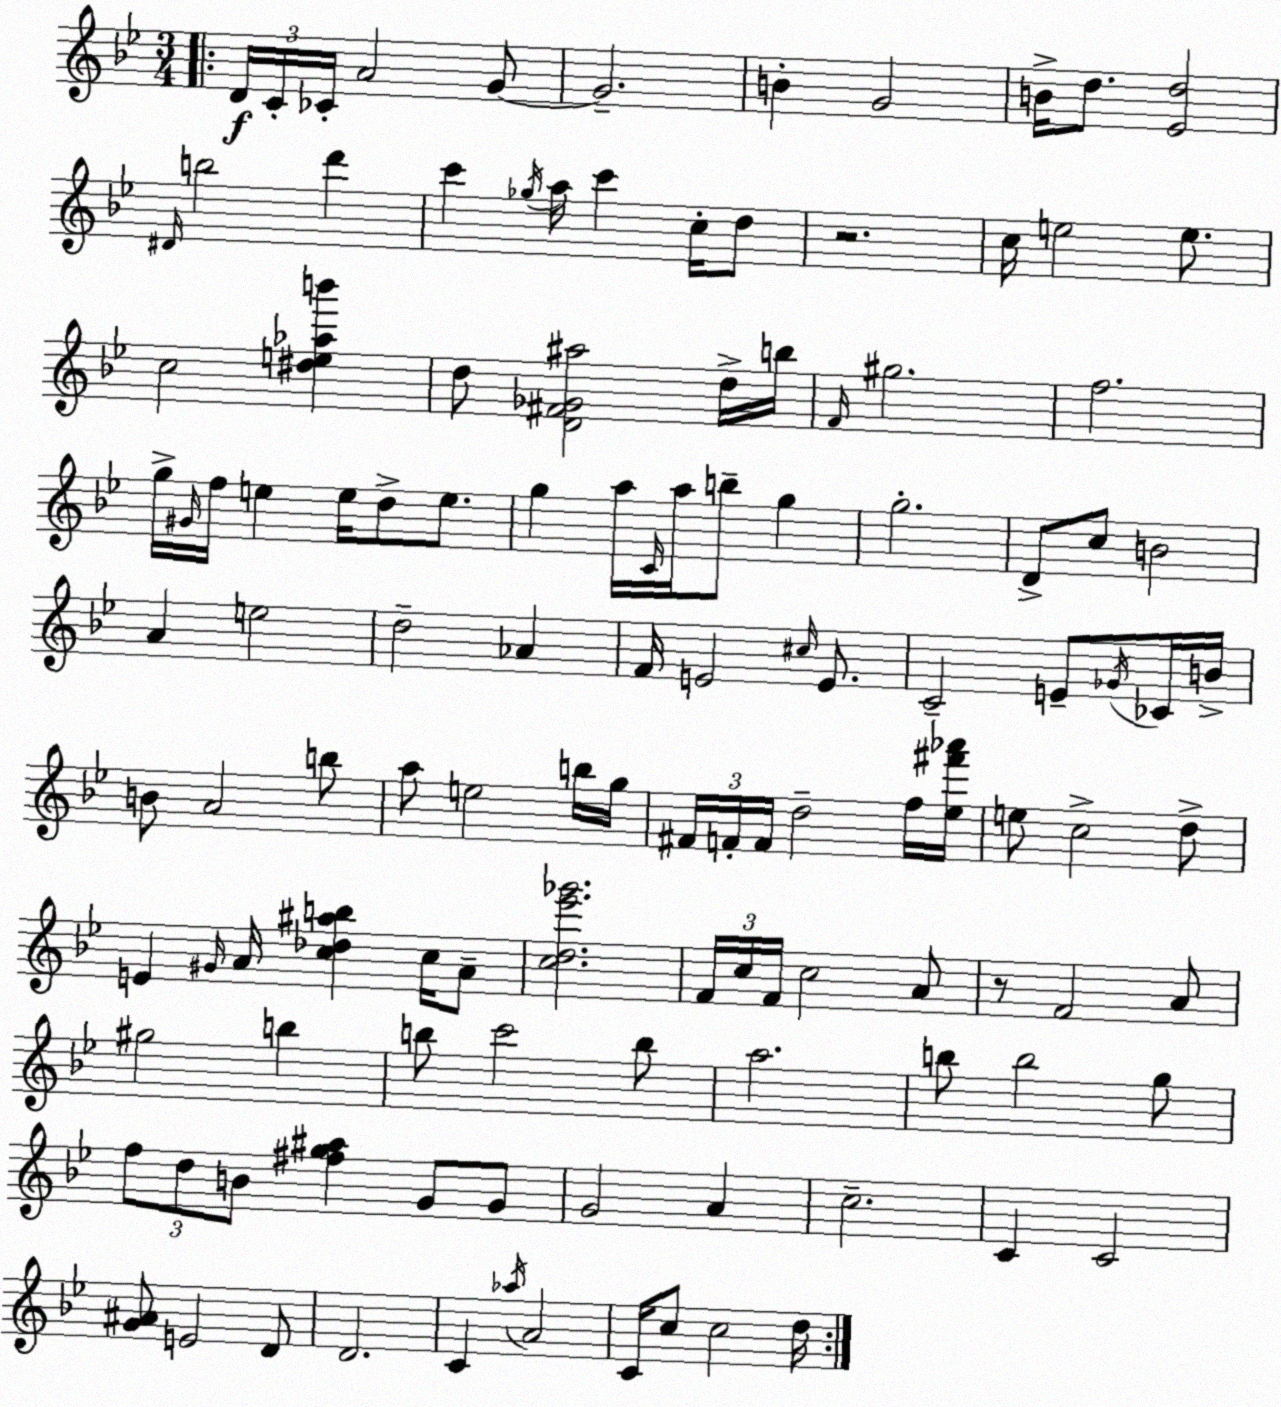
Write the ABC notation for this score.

X:1
T:
M:3/4
L:1/8
K:Bb
|: (3!f!D/2 .C/2 ._C/2 A4 G- | !tenuto!G6 | .=B2 G4 | !accent!=B/2 d3/2 [Ed]4 |
{^D/2} =b4 =d'2 | c'2 {/_g/2} a/2 c'2 .c/2 d | z6 | c/2 =e4 =e3/2 |
c4 [^d=e_a=b']2 | d [D^F_G^a]4 !accent!d/2 =b/2 | {F/2} ^g6 | f6 |
!accent!g/2 {^G/2} f/2 =e2 =e/2 !accent!d =e3/2 | g2 a/2 {C/2} a/2 !tenuto!=b g2 | .g6 | !accent!D c =B4 |
A2 =e4 | !tenuto!d4 _A2 | F/2 =E4 {^c/2} =E3/2 | !tenuto!C4 !tenuto!=E {/_G/2} _C/2 !accent!=B/2 |
=B A4 =b | a =e4 =b/2 g/2 | (3^F/2 .=F/2 =F/2 !tenuto!d4 =f/2 [e^f'_a']/2 | =e !accent!c4 !accent!d |
=E2 {^G/2} A/2 [c_d^a=b]2 c/2 !tenuto!=A | [cde'_g']6 | (3F/2 c/2 F/2 c4 A | z F4 A |
^g4 =b2 | =b c'4 =b | a6 | =b =b4 g |
(3f d =B [^fg^a]2 G G | G4 A2 | !tenuto!c6 | C2 C4 |
[G^A] =E4 D | D6 | C2 {/_a/2} =A4 | C/2 c c4 d/2 :|